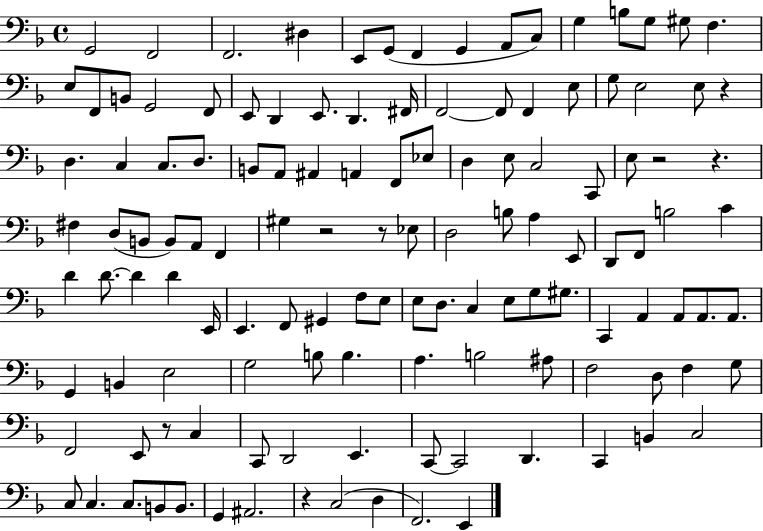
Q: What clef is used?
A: bass